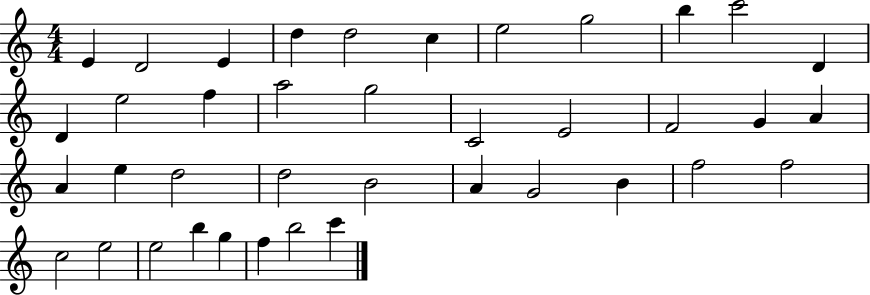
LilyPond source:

{
  \clef treble
  \numericTimeSignature
  \time 4/4
  \key c \major
  e'4 d'2 e'4 | d''4 d''2 c''4 | e''2 g''2 | b''4 c'''2 d'4 | \break d'4 e''2 f''4 | a''2 g''2 | c'2 e'2 | f'2 g'4 a'4 | \break a'4 e''4 d''2 | d''2 b'2 | a'4 g'2 b'4 | f''2 f''2 | \break c''2 e''2 | e''2 b''4 g''4 | f''4 b''2 c'''4 | \bar "|."
}